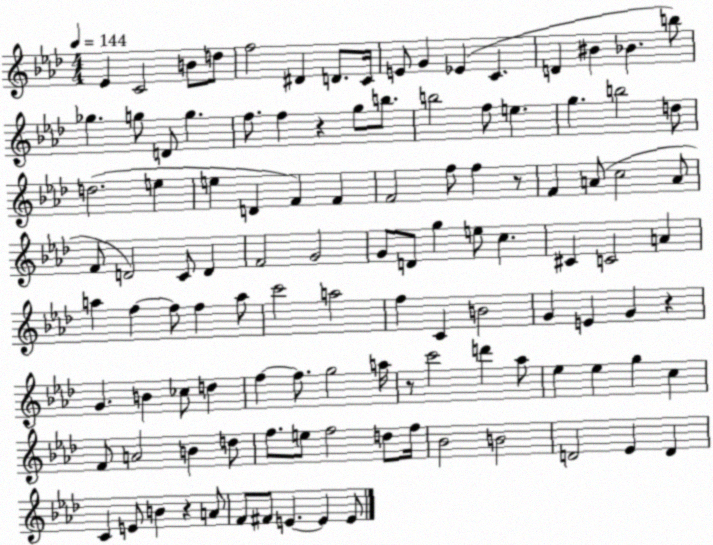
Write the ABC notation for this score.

X:1
T:
M:4/4
L:1/8
Q:1/4=144
K:Ab
E2 C4 =B =d | f4 ^D2 =D3/2 C/2 | =E G2 (_E2 C3 | =D2 ^B2 _B3 =b) |
_g3 =g =D =g3 | f3/2 f2 z2 g =b3/2 | =b4 f =e3 | g3 =b4 =d |
(=d6 =e2 | =e2 =D2 F2) F2 | F4 f f2 z | F2 (=A c4 =A |
F =D4) C =D2 | F4 G4 | G =D g2 =e c3 | ^C2 =C4 =A2 |
=a2 f2- f f2 =a | c'4 =a4 | f2 C2 =B4 | G2 =E2 G2 z2 |
G3 =B2 _c =d2 | f2- f3/2 g4 =a/2 | z c'4 =d'2 a | e2 e2 g2 c2 |
F =A4 =B2 =d | f3/2 =e f4 =d f/2 | B4 =B4 | =D4 E2 =D2 |
C2 =E =B2 z2 =A | F ^F =E3- =E2 =E |]